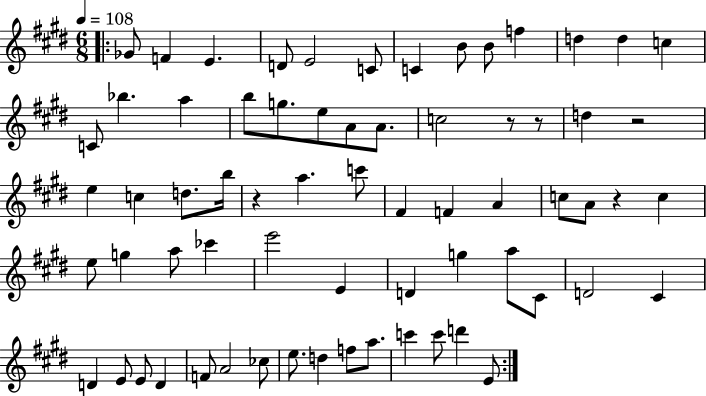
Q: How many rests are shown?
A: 5